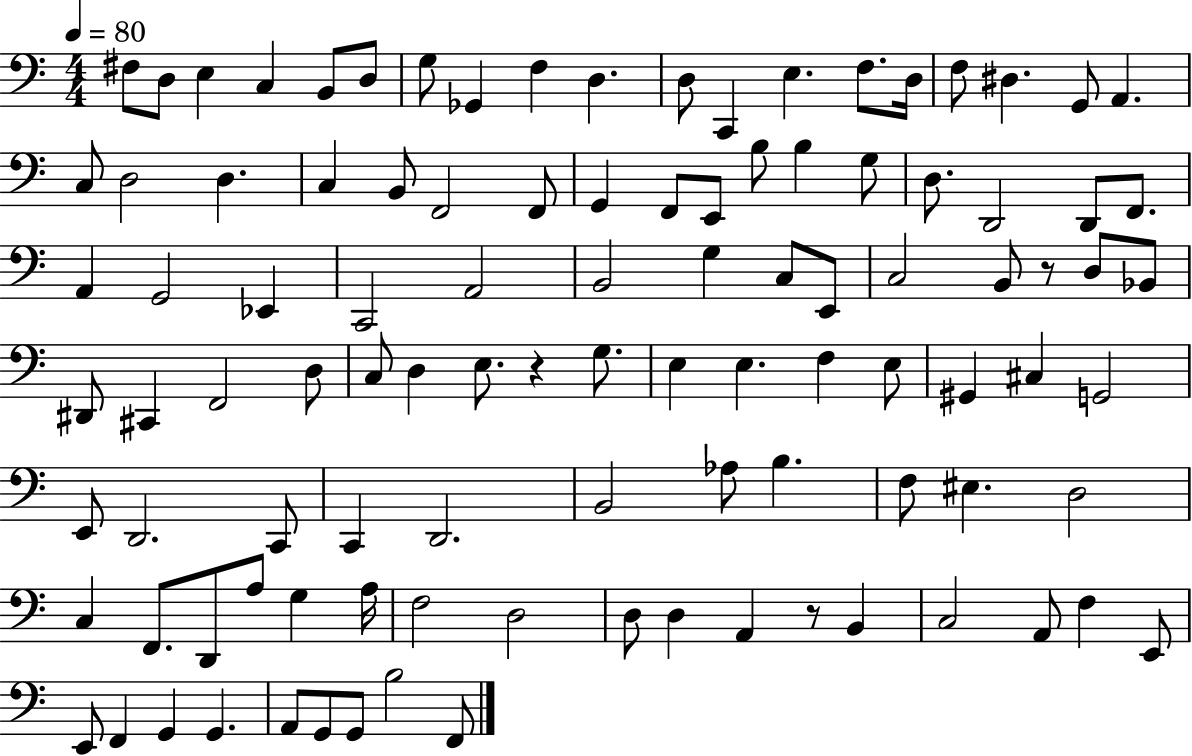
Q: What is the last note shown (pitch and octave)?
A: F2